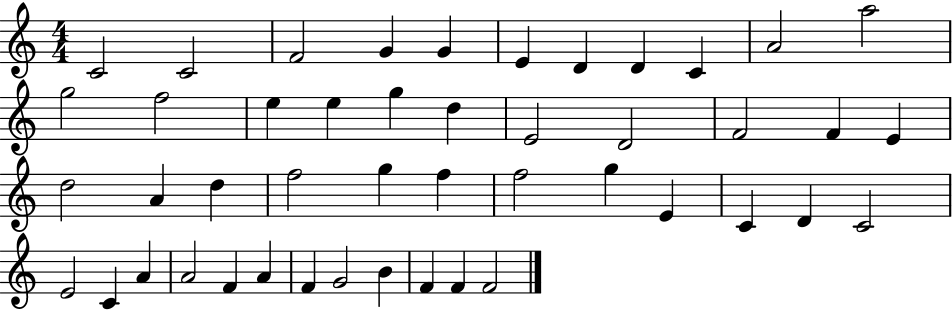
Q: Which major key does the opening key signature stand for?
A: C major